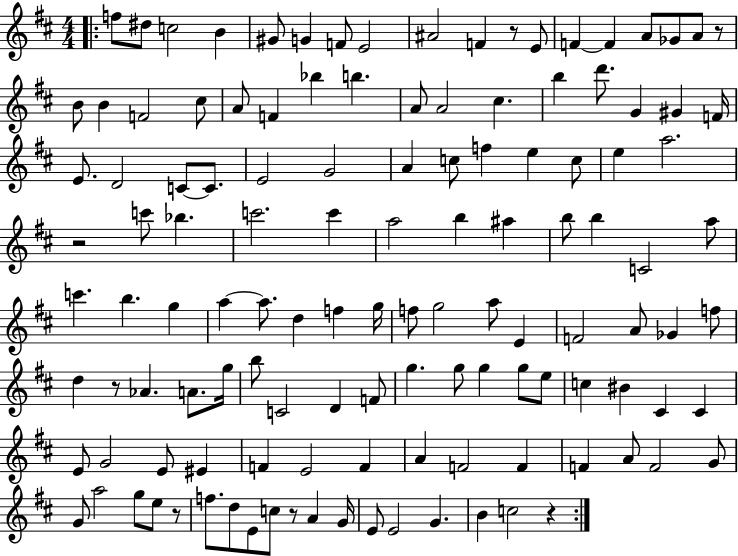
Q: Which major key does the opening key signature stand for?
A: D major